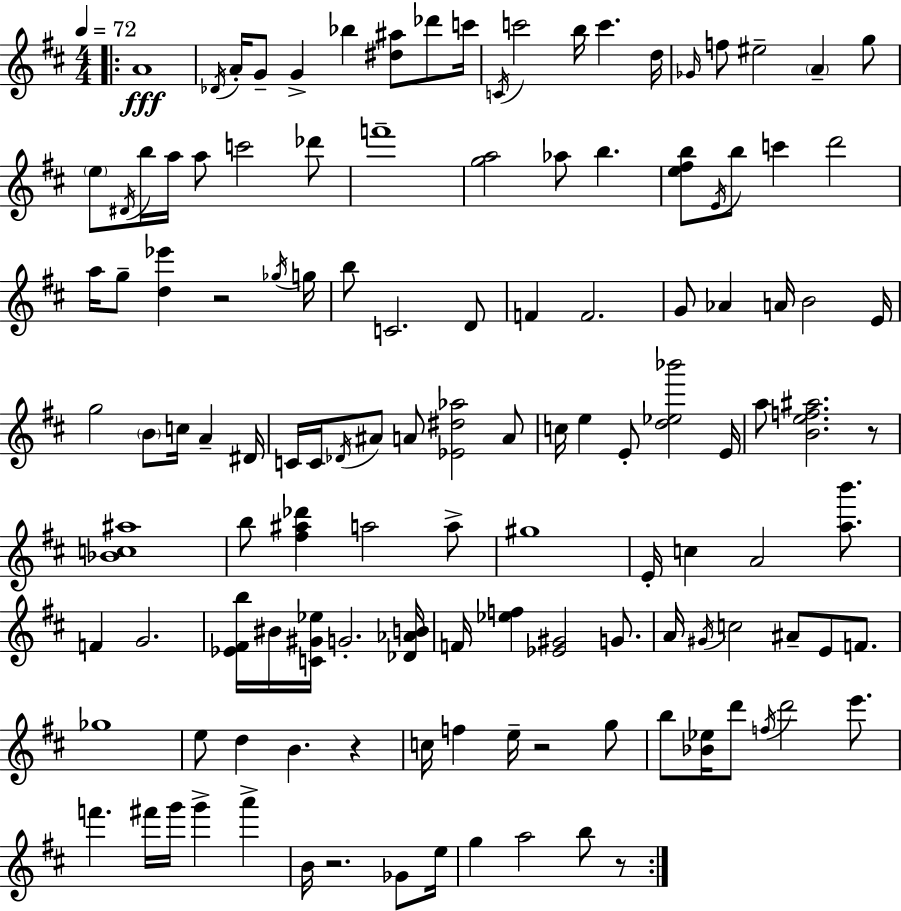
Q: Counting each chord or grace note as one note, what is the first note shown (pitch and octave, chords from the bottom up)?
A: A4